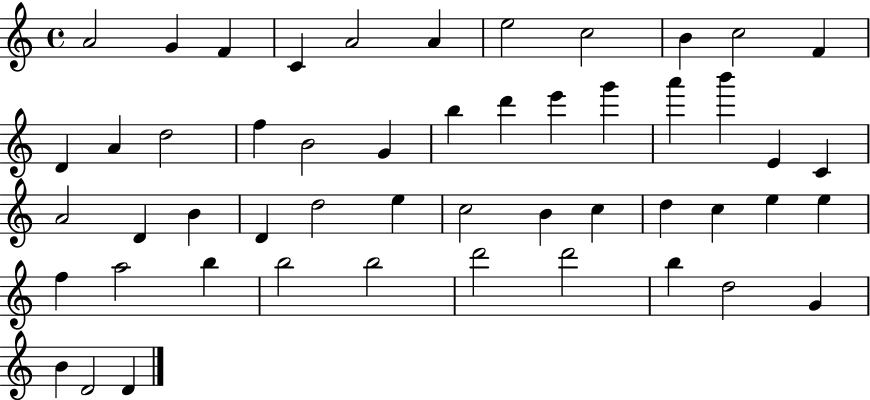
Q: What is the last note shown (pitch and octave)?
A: D4